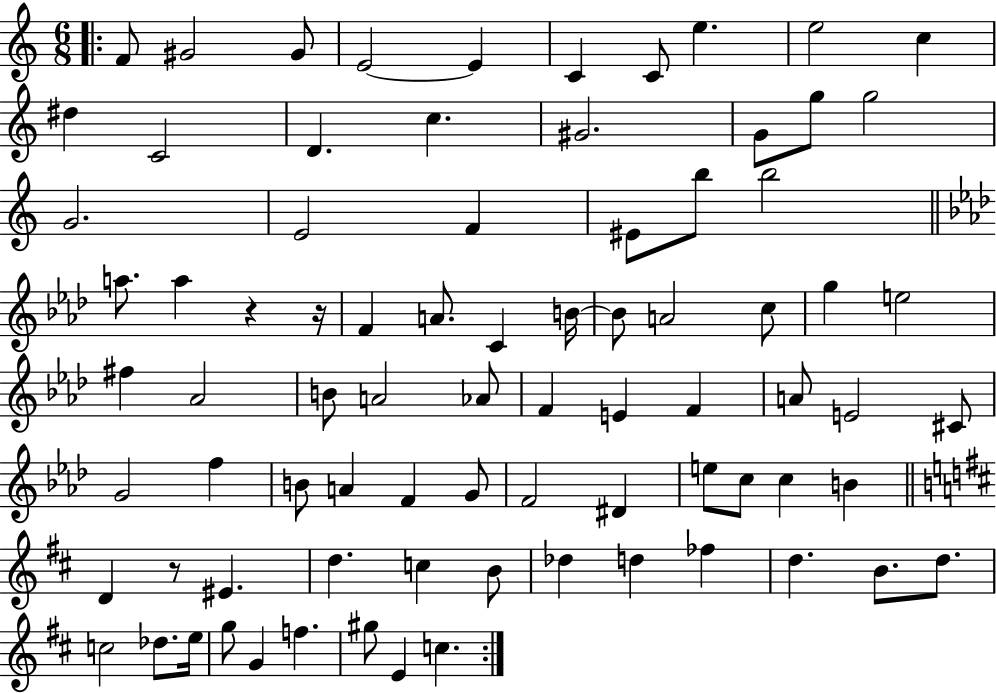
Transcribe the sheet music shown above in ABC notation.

X:1
T:
M:6/8
L:1/8
K:C
|: F ^G4 ^G | E4- E2 | C2 C e3 | e4 c2 |
^d2 C4 | D3 c3 | ^G6 | G g g4 |
G6 | E4 F2 | ^E b b4 ||
K:Ab
=a3/2 =a2 z2 z/2 | F2 =A3/2 C2 =B/2- | =B =A4 c | g2 =e4 |
^f2 A4 | =B =A4 _A | F2 =E2 F2 | =A =E4 ^C |
G4 f2 | =B =A2 F2 G | F4 ^D2 | =e c c2 =B2 ||
K:D
D2 z ^E3 | d3 =c2 B | _d2 =d2 _f2 | d3 B3/2 d3/2 |
=c4 _d3/2 e/2 | g G2 =f3 | ^g E2 =c3 :|